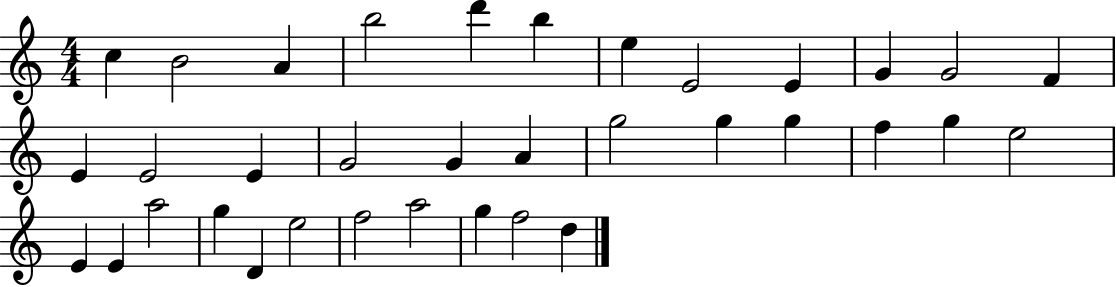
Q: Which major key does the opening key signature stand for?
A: C major